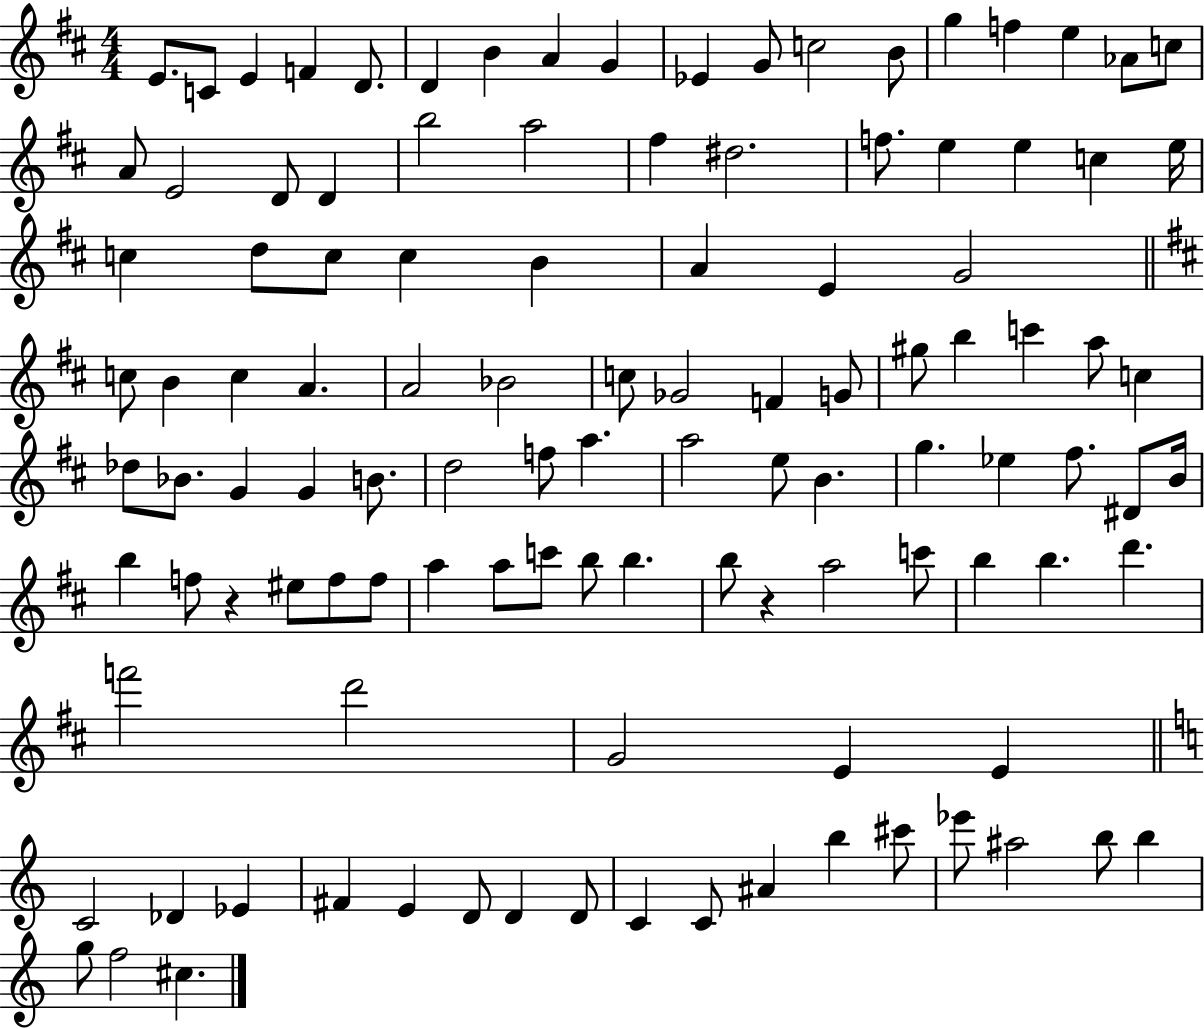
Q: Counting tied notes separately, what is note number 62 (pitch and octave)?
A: A5